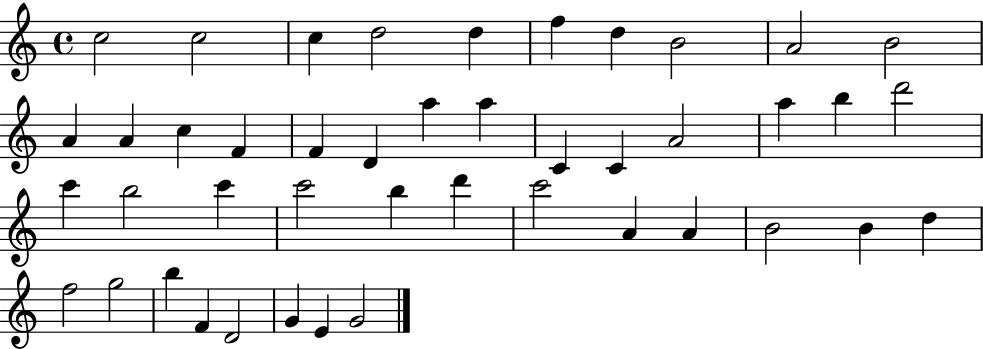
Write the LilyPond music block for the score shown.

{
  \clef treble
  \time 4/4
  \defaultTimeSignature
  \key c \major
  c''2 c''2 | c''4 d''2 d''4 | f''4 d''4 b'2 | a'2 b'2 | \break a'4 a'4 c''4 f'4 | f'4 d'4 a''4 a''4 | c'4 c'4 a'2 | a''4 b''4 d'''2 | \break c'''4 b''2 c'''4 | c'''2 b''4 d'''4 | c'''2 a'4 a'4 | b'2 b'4 d''4 | \break f''2 g''2 | b''4 f'4 d'2 | g'4 e'4 g'2 | \bar "|."
}